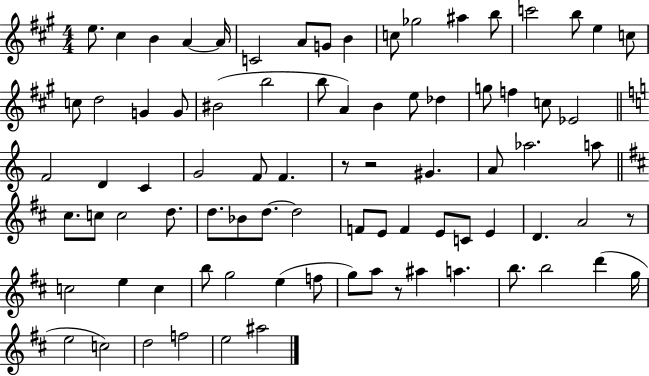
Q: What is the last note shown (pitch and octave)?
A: A#5